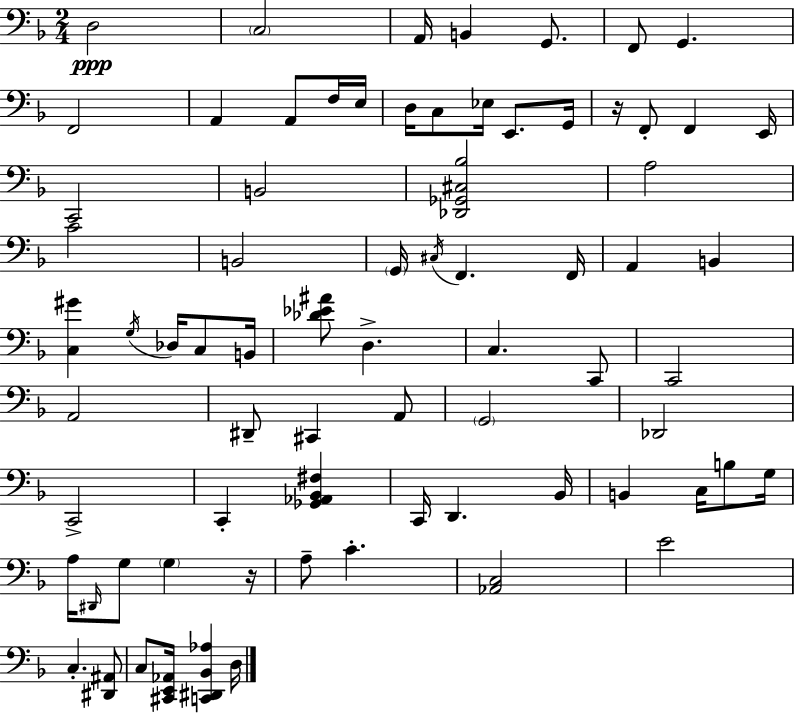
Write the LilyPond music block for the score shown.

{
  \clef bass
  \numericTimeSignature
  \time 2/4
  \key d \minor
  d2\ppp | \parenthesize c2 | a,16 b,4 g,8. | f,8 g,4. | \break f,2 | a,4 a,8 f16 e16 | d16 c8 ees16 e,8. g,16 | r16 f,8-. f,4 e,16 | \break c,2 | b,2 | <des, ges, cis bes>2 | a2 | \break c'2 | b,2 | \parenthesize g,16 \acciaccatura { cis16 } f,4. f,16 | a,4 b,4 | \break <c gis'>4 \acciaccatura { g16 } des16 c8 b,16 | <des' ees' ais'>8 d4.-> | c4. c,8 | c,2 | \break a,2 | dis,8-- cis,4 a,8 | \parenthesize g,2 | des,2 | \break c,2-> | c,4-. <ges, aes, bes, fis>4 | c,16 d,4. bes,16 | b,4 c16 b8 g16 | \break a16 \grace { dis,16 } g8 \parenthesize g4 r16 | a8-- c'4.-. | <aes, c>2 | e'2 | \break c4.-. <dis, ais,>8 | c8 <cis, e, aes,>16 <c, dis, bes, aes>4 d16 | \bar "|."
}